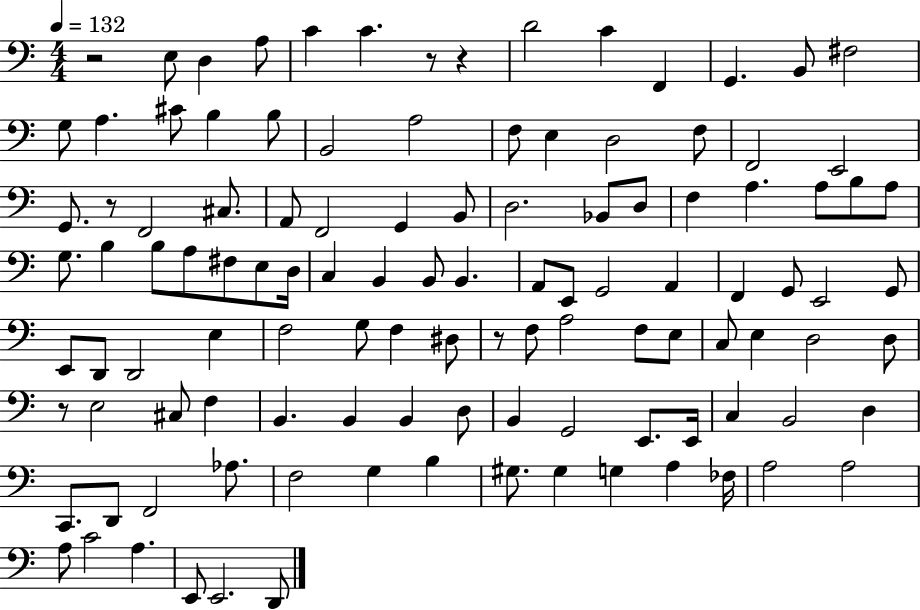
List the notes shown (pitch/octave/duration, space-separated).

R/h E3/e D3/q A3/e C4/q C4/q. R/e R/q D4/h C4/q F2/q G2/q. B2/e F#3/h G3/e A3/q. C#4/e B3/q B3/e B2/h A3/h F3/e E3/q D3/h F3/e F2/h E2/h G2/e. R/e F2/h C#3/e. A2/e F2/h G2/q B2/e D3/h. Bb2/e D3/e F3/q A3/q. A3/e B3/e A3/e G3/e. B3/q B3/e A3/e F#3/e E3/e D3/s C3/q B2/q B2/e B2/q. A2/e E2/e G2/h A2/q F2/q G2/e E2/h G2/e E2/e D2/e D2/h E3/q F3/h G3/e F3/q D#3/e R/e F3/e A3/h F3/e E3/e C3/e E3/q D3/h D3/e R/e E3/h C#3/e F3/q B2/q. B2/q B2/q D3/e B2/q G2/h E2/e. E2/s C3/q B2/h D3/q C2/e. D2/e F2/h Ab3/e. F3/h G3/q B3/q G#3/e. G#3/q G3/q A3/q Fb3/s A3/h A3/h A3/e C4/h A3/q. E2/e E2/h. D2/e